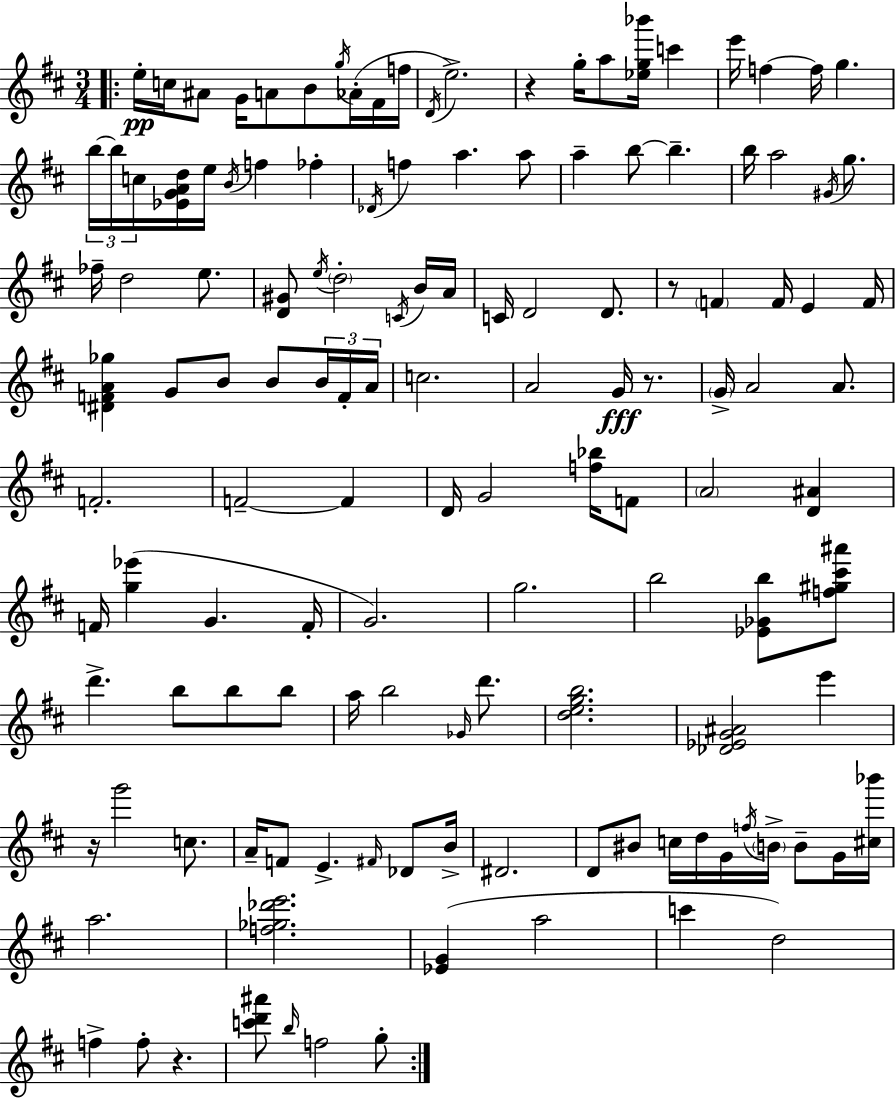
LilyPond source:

{
  \clef treble
  \numericTimeSignature
  \time 3/4
  \key d \major
  \repeat volta 2 { \bar ".|:" e''16-.\pp c''16 ais'8 g'16 a'8 b'8 \acciaccatura { g''16 } aes'16-.( fis'16 f''16 | \acciaccatura { d'16 } e''2.->) | r4 g''16-. a''8 <ees'' g'' bes'''>16 c'''4 | e'''16 f''4~ f''16 g''4. | \break \tuplet 3/2 { b''16~ b''16 c''16 } <ees' g' a' d''>16 e''16 \acciaccatura { b'16 } f''4 fes''4-. | \acciaccatura { des'16 } f''4 a''4. a''8 | a''4-- b''8~ b''4.-- | b''16 a''2 \acciaccatura { gis'16 } g''8. | \break fes''16-- d''2 e''8. | <d' gis'>8 \acciaccatura { e''16 } \parenthesize d''2-. \acciaccatura { c'16 } b'16 a'16 | c'16 d'2 d'8. | r8 \parenthesize f'4 f'16 e'4 f'16 | \break <dis' f' a' ges''>4 g'8 b'8 b'8 \tuplet 3/2 { b'16 f'16-. a'16 } | c''2. | a'2 g'16\fff r8. | \parenthesize g'16-> a'2 a'8. | \break f'2.-. | f'2--~ f'4 | d'16 g'2 <f'' bes''>16 f'8 | \parenthesize a'2 <d' ais'>4 | \break f'16 <g'' ees'''>4( g'4. f'16-. | g'2.) | g''2. | b''2 <ees' ges' b''>8 <f'' gis'' cis''' ais'''>8 | \break d'''4.-> b''8 b''8 b''8 | a''16 b''2 \grace { ges'16 } d'''8. | <d'' e'' g'' b''>2. | <des' ees' g' ais'>2 e'''4 | \break r16 g'''2 c''8. | a'16-- f'8 e'4.-> \grace { fis'16 } des'8 b'16-> | dis'2. | d'8 bis'8 c''16 d''16 g'16 \acciaccatura { f''16 } \parenthesize b'16-> b'8-- g'16 <cis'' bes'''>16 | \break a''2. | <f'' ges'' des''' e'''>2. | <ees' g'>4( a''2 | c'''4 d''2) | \break f''4-> f''8-. r4. | <c''' d''' ais'''>8 \grace { b''16 } f''2 g''8-. | }
}